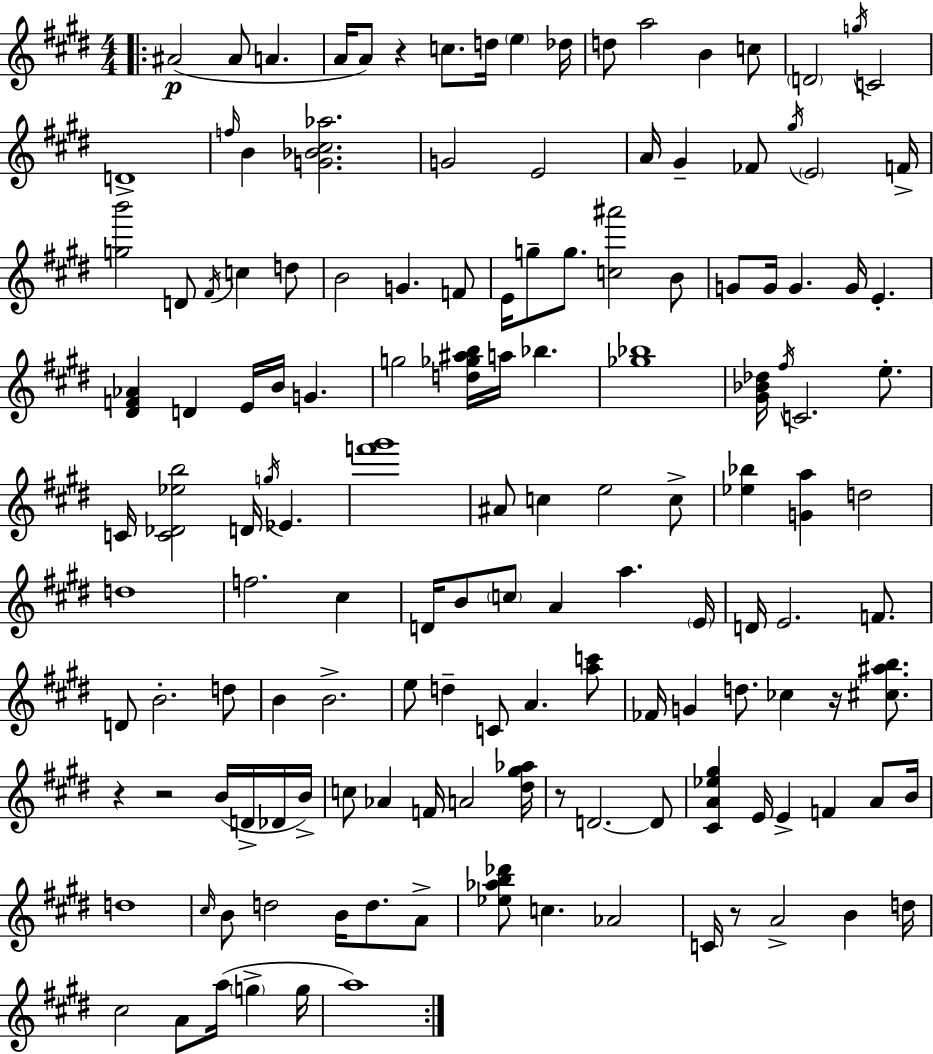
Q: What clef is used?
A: treble